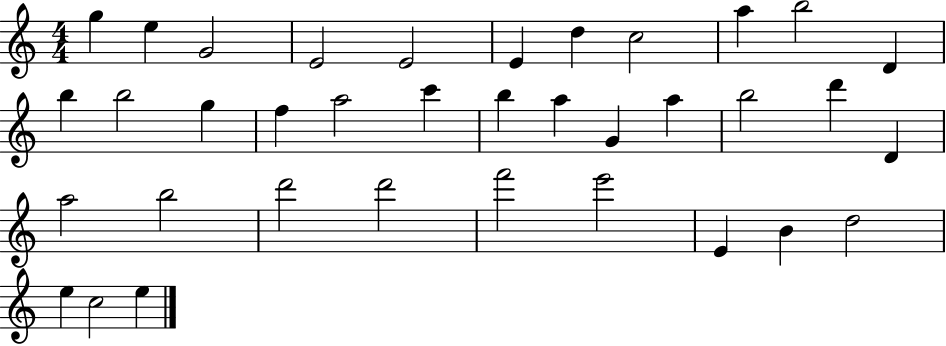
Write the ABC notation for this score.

X:1
T:
M:4/4
L:1/8
K:C
g2 e2 G4 | E4 E4 | E2 d2 c4 | a2 b4 D2 |
b2 b4 g2 | f2 a4 c'2 | b2 a2 G2 a2 | b4 d'2 D2 |
a4 b4 | d'4 d'4 | f'4 e'4 | E2 B2 d4 |
e2 c4 e2 |]